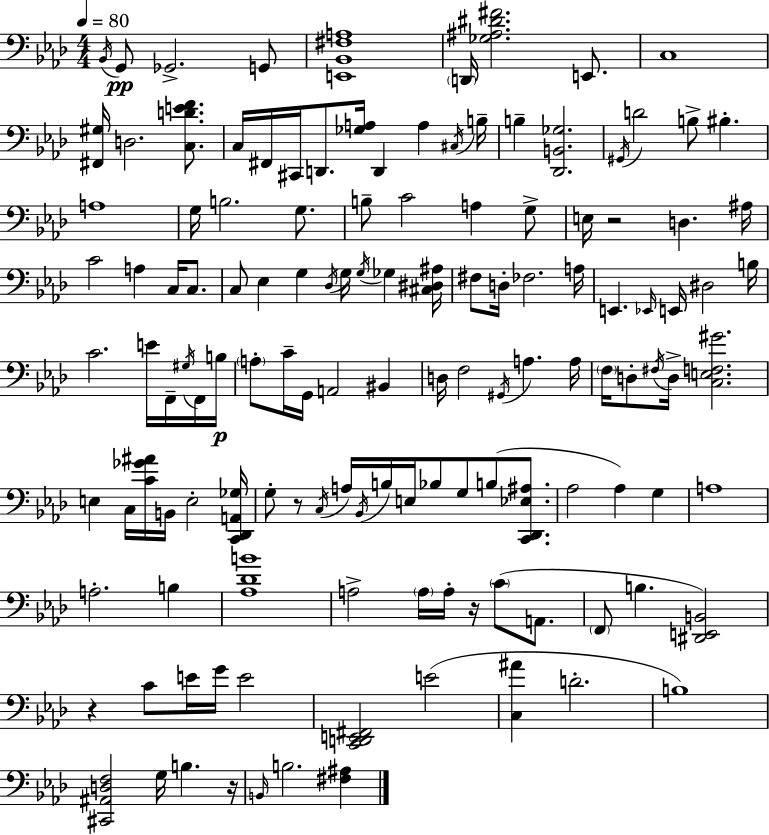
{Bb2/s} G2/e Gb2/h. G2/e [E2,Bb2,F#3,A3]/w D2/s [Gb3,A#3,D#4,F#4]/h. E2/e. C3/w [F#2,G#3]/s D3/h. [C3,D4,E4,F4]/e. C3/s F#2/s C#2/s D2/e. [Gb3,A3]/s D2/q A3/q {C#3/s} B3/s B3/q [Db2,B2,Gb3]/h. {G#2/s} D4/h B3/e B#3/q. A3/w G3/s B3/h. G3/e. B3/e C4/h A3/q G3/e E3/s R/h D3/q. A#3/s C4/h A3/q C3/s C3/e. C3/e Eb3/q G3/q {Db3/s} G3/s {G3/s} Gb3/q [C#3,D#3,A#3]/s F#3/e D3/s Fb3/h. A3/s E2/q. {Eb2/s} E2/s D#3/h B3/s C4/h. E4/s F2/s {G#3/s} F2/s B3/s A3/e C4/s G2/s A2/h B#2/q D3/s F3/h {G#2/s} A3/q. A3/s F3/s D3/e {F#3/s} D3/s [C3,E3,F3,G#4]/h. E3/q C3/s [C4,Gb4,A#4]/s B2/s E3/h [C2,Db2,A2,Gb3]/s G3/e R/e {C3/s} A3/s {Bb2/s} B3/s E3/s Bb3/e G3/e B3/e [C2,Db2,Eb3,A#3]/e. Ab3/h Ab3/q G3/q A3/w A3/h. B3/q [Ab3,Db4,B4]/w A3/h A3/s A3/s R/s C4/e A2/e. F2/e B3/q. [D#2,E2,B2]/h R/q C4/e E4/s G4/s E4/h [C2,D2,E2,F#2]/h E4/h [C3,A#4]/q D4/h. B3/w [C#2,A#2,D3,F3]/h G3/s B3/q. R/s {B2/s} B3/h. [F#3,A#3]/q